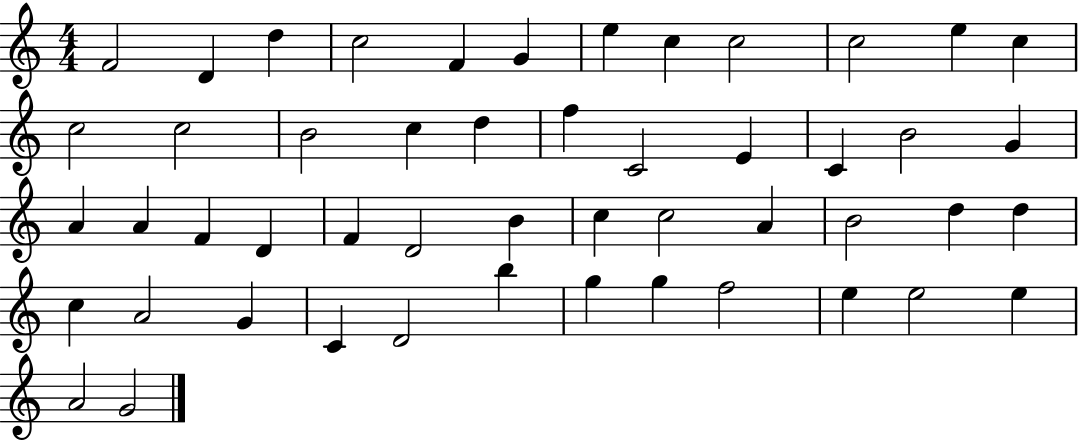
F4/h D4/q D5/q C5/h F4/q G4/q E5/q C5/q C5/h C5/h E5/q C5/q C5/h C5/h B4/h C5/q D5/q F5/q C4/h E4/q C4/q B4/h G4/q A4/q A4/q F4/q D4/q F4/q D4/h B4/q C5/q C5/h A4/q B4/h D5/q D5/q C5/q A4/h G4/q C4/q D4/h B5/q G5/q G5/q F5/h E5/q E5/h E5/q A4/h G4/h